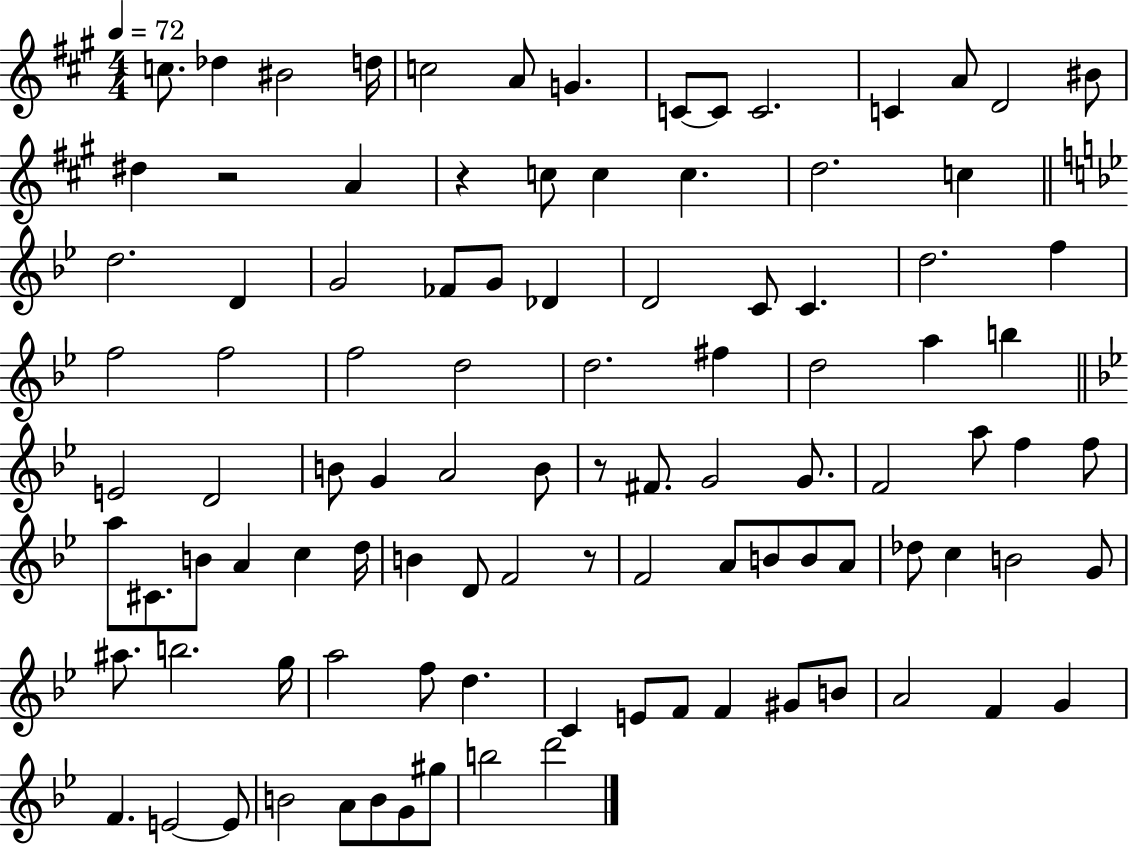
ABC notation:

X:1
T:
M:4/4
L:1/8
Q:1/4=72
K:A
=c3/2 _d2 ^B4 =d/2 | =c4 A =G3 | =C- =C =C6 | =C2 A D4 ^B |
^d2 z4 A2 | z2 =c =c2 =c3 | d6 =c2 ||
K:Bb
d6 D2 | G4 _F G _D2 | D4 C C3 | d6 f2 |
f4 f4 | f4 d4 | d6 ^f2 | d4 a2 =b2 ||
K:Gm
=E4 D4 | =B G2 A4 =B | z ^F3/2 G4 G3/2 | F4 a f2 f |
a ^C3/2 =B A2 =c2 d/2 | =B2 D F4 z | F4 A =B =B A | _d c2 =B4 G |
^a3/2 =b6 g/2 | a4 f d3 | C2 =E F F2 ^G =B | A4 F2 G2 |
F3 =E4- =E | =B4 A =B G ^g | =b4 d'4 |]